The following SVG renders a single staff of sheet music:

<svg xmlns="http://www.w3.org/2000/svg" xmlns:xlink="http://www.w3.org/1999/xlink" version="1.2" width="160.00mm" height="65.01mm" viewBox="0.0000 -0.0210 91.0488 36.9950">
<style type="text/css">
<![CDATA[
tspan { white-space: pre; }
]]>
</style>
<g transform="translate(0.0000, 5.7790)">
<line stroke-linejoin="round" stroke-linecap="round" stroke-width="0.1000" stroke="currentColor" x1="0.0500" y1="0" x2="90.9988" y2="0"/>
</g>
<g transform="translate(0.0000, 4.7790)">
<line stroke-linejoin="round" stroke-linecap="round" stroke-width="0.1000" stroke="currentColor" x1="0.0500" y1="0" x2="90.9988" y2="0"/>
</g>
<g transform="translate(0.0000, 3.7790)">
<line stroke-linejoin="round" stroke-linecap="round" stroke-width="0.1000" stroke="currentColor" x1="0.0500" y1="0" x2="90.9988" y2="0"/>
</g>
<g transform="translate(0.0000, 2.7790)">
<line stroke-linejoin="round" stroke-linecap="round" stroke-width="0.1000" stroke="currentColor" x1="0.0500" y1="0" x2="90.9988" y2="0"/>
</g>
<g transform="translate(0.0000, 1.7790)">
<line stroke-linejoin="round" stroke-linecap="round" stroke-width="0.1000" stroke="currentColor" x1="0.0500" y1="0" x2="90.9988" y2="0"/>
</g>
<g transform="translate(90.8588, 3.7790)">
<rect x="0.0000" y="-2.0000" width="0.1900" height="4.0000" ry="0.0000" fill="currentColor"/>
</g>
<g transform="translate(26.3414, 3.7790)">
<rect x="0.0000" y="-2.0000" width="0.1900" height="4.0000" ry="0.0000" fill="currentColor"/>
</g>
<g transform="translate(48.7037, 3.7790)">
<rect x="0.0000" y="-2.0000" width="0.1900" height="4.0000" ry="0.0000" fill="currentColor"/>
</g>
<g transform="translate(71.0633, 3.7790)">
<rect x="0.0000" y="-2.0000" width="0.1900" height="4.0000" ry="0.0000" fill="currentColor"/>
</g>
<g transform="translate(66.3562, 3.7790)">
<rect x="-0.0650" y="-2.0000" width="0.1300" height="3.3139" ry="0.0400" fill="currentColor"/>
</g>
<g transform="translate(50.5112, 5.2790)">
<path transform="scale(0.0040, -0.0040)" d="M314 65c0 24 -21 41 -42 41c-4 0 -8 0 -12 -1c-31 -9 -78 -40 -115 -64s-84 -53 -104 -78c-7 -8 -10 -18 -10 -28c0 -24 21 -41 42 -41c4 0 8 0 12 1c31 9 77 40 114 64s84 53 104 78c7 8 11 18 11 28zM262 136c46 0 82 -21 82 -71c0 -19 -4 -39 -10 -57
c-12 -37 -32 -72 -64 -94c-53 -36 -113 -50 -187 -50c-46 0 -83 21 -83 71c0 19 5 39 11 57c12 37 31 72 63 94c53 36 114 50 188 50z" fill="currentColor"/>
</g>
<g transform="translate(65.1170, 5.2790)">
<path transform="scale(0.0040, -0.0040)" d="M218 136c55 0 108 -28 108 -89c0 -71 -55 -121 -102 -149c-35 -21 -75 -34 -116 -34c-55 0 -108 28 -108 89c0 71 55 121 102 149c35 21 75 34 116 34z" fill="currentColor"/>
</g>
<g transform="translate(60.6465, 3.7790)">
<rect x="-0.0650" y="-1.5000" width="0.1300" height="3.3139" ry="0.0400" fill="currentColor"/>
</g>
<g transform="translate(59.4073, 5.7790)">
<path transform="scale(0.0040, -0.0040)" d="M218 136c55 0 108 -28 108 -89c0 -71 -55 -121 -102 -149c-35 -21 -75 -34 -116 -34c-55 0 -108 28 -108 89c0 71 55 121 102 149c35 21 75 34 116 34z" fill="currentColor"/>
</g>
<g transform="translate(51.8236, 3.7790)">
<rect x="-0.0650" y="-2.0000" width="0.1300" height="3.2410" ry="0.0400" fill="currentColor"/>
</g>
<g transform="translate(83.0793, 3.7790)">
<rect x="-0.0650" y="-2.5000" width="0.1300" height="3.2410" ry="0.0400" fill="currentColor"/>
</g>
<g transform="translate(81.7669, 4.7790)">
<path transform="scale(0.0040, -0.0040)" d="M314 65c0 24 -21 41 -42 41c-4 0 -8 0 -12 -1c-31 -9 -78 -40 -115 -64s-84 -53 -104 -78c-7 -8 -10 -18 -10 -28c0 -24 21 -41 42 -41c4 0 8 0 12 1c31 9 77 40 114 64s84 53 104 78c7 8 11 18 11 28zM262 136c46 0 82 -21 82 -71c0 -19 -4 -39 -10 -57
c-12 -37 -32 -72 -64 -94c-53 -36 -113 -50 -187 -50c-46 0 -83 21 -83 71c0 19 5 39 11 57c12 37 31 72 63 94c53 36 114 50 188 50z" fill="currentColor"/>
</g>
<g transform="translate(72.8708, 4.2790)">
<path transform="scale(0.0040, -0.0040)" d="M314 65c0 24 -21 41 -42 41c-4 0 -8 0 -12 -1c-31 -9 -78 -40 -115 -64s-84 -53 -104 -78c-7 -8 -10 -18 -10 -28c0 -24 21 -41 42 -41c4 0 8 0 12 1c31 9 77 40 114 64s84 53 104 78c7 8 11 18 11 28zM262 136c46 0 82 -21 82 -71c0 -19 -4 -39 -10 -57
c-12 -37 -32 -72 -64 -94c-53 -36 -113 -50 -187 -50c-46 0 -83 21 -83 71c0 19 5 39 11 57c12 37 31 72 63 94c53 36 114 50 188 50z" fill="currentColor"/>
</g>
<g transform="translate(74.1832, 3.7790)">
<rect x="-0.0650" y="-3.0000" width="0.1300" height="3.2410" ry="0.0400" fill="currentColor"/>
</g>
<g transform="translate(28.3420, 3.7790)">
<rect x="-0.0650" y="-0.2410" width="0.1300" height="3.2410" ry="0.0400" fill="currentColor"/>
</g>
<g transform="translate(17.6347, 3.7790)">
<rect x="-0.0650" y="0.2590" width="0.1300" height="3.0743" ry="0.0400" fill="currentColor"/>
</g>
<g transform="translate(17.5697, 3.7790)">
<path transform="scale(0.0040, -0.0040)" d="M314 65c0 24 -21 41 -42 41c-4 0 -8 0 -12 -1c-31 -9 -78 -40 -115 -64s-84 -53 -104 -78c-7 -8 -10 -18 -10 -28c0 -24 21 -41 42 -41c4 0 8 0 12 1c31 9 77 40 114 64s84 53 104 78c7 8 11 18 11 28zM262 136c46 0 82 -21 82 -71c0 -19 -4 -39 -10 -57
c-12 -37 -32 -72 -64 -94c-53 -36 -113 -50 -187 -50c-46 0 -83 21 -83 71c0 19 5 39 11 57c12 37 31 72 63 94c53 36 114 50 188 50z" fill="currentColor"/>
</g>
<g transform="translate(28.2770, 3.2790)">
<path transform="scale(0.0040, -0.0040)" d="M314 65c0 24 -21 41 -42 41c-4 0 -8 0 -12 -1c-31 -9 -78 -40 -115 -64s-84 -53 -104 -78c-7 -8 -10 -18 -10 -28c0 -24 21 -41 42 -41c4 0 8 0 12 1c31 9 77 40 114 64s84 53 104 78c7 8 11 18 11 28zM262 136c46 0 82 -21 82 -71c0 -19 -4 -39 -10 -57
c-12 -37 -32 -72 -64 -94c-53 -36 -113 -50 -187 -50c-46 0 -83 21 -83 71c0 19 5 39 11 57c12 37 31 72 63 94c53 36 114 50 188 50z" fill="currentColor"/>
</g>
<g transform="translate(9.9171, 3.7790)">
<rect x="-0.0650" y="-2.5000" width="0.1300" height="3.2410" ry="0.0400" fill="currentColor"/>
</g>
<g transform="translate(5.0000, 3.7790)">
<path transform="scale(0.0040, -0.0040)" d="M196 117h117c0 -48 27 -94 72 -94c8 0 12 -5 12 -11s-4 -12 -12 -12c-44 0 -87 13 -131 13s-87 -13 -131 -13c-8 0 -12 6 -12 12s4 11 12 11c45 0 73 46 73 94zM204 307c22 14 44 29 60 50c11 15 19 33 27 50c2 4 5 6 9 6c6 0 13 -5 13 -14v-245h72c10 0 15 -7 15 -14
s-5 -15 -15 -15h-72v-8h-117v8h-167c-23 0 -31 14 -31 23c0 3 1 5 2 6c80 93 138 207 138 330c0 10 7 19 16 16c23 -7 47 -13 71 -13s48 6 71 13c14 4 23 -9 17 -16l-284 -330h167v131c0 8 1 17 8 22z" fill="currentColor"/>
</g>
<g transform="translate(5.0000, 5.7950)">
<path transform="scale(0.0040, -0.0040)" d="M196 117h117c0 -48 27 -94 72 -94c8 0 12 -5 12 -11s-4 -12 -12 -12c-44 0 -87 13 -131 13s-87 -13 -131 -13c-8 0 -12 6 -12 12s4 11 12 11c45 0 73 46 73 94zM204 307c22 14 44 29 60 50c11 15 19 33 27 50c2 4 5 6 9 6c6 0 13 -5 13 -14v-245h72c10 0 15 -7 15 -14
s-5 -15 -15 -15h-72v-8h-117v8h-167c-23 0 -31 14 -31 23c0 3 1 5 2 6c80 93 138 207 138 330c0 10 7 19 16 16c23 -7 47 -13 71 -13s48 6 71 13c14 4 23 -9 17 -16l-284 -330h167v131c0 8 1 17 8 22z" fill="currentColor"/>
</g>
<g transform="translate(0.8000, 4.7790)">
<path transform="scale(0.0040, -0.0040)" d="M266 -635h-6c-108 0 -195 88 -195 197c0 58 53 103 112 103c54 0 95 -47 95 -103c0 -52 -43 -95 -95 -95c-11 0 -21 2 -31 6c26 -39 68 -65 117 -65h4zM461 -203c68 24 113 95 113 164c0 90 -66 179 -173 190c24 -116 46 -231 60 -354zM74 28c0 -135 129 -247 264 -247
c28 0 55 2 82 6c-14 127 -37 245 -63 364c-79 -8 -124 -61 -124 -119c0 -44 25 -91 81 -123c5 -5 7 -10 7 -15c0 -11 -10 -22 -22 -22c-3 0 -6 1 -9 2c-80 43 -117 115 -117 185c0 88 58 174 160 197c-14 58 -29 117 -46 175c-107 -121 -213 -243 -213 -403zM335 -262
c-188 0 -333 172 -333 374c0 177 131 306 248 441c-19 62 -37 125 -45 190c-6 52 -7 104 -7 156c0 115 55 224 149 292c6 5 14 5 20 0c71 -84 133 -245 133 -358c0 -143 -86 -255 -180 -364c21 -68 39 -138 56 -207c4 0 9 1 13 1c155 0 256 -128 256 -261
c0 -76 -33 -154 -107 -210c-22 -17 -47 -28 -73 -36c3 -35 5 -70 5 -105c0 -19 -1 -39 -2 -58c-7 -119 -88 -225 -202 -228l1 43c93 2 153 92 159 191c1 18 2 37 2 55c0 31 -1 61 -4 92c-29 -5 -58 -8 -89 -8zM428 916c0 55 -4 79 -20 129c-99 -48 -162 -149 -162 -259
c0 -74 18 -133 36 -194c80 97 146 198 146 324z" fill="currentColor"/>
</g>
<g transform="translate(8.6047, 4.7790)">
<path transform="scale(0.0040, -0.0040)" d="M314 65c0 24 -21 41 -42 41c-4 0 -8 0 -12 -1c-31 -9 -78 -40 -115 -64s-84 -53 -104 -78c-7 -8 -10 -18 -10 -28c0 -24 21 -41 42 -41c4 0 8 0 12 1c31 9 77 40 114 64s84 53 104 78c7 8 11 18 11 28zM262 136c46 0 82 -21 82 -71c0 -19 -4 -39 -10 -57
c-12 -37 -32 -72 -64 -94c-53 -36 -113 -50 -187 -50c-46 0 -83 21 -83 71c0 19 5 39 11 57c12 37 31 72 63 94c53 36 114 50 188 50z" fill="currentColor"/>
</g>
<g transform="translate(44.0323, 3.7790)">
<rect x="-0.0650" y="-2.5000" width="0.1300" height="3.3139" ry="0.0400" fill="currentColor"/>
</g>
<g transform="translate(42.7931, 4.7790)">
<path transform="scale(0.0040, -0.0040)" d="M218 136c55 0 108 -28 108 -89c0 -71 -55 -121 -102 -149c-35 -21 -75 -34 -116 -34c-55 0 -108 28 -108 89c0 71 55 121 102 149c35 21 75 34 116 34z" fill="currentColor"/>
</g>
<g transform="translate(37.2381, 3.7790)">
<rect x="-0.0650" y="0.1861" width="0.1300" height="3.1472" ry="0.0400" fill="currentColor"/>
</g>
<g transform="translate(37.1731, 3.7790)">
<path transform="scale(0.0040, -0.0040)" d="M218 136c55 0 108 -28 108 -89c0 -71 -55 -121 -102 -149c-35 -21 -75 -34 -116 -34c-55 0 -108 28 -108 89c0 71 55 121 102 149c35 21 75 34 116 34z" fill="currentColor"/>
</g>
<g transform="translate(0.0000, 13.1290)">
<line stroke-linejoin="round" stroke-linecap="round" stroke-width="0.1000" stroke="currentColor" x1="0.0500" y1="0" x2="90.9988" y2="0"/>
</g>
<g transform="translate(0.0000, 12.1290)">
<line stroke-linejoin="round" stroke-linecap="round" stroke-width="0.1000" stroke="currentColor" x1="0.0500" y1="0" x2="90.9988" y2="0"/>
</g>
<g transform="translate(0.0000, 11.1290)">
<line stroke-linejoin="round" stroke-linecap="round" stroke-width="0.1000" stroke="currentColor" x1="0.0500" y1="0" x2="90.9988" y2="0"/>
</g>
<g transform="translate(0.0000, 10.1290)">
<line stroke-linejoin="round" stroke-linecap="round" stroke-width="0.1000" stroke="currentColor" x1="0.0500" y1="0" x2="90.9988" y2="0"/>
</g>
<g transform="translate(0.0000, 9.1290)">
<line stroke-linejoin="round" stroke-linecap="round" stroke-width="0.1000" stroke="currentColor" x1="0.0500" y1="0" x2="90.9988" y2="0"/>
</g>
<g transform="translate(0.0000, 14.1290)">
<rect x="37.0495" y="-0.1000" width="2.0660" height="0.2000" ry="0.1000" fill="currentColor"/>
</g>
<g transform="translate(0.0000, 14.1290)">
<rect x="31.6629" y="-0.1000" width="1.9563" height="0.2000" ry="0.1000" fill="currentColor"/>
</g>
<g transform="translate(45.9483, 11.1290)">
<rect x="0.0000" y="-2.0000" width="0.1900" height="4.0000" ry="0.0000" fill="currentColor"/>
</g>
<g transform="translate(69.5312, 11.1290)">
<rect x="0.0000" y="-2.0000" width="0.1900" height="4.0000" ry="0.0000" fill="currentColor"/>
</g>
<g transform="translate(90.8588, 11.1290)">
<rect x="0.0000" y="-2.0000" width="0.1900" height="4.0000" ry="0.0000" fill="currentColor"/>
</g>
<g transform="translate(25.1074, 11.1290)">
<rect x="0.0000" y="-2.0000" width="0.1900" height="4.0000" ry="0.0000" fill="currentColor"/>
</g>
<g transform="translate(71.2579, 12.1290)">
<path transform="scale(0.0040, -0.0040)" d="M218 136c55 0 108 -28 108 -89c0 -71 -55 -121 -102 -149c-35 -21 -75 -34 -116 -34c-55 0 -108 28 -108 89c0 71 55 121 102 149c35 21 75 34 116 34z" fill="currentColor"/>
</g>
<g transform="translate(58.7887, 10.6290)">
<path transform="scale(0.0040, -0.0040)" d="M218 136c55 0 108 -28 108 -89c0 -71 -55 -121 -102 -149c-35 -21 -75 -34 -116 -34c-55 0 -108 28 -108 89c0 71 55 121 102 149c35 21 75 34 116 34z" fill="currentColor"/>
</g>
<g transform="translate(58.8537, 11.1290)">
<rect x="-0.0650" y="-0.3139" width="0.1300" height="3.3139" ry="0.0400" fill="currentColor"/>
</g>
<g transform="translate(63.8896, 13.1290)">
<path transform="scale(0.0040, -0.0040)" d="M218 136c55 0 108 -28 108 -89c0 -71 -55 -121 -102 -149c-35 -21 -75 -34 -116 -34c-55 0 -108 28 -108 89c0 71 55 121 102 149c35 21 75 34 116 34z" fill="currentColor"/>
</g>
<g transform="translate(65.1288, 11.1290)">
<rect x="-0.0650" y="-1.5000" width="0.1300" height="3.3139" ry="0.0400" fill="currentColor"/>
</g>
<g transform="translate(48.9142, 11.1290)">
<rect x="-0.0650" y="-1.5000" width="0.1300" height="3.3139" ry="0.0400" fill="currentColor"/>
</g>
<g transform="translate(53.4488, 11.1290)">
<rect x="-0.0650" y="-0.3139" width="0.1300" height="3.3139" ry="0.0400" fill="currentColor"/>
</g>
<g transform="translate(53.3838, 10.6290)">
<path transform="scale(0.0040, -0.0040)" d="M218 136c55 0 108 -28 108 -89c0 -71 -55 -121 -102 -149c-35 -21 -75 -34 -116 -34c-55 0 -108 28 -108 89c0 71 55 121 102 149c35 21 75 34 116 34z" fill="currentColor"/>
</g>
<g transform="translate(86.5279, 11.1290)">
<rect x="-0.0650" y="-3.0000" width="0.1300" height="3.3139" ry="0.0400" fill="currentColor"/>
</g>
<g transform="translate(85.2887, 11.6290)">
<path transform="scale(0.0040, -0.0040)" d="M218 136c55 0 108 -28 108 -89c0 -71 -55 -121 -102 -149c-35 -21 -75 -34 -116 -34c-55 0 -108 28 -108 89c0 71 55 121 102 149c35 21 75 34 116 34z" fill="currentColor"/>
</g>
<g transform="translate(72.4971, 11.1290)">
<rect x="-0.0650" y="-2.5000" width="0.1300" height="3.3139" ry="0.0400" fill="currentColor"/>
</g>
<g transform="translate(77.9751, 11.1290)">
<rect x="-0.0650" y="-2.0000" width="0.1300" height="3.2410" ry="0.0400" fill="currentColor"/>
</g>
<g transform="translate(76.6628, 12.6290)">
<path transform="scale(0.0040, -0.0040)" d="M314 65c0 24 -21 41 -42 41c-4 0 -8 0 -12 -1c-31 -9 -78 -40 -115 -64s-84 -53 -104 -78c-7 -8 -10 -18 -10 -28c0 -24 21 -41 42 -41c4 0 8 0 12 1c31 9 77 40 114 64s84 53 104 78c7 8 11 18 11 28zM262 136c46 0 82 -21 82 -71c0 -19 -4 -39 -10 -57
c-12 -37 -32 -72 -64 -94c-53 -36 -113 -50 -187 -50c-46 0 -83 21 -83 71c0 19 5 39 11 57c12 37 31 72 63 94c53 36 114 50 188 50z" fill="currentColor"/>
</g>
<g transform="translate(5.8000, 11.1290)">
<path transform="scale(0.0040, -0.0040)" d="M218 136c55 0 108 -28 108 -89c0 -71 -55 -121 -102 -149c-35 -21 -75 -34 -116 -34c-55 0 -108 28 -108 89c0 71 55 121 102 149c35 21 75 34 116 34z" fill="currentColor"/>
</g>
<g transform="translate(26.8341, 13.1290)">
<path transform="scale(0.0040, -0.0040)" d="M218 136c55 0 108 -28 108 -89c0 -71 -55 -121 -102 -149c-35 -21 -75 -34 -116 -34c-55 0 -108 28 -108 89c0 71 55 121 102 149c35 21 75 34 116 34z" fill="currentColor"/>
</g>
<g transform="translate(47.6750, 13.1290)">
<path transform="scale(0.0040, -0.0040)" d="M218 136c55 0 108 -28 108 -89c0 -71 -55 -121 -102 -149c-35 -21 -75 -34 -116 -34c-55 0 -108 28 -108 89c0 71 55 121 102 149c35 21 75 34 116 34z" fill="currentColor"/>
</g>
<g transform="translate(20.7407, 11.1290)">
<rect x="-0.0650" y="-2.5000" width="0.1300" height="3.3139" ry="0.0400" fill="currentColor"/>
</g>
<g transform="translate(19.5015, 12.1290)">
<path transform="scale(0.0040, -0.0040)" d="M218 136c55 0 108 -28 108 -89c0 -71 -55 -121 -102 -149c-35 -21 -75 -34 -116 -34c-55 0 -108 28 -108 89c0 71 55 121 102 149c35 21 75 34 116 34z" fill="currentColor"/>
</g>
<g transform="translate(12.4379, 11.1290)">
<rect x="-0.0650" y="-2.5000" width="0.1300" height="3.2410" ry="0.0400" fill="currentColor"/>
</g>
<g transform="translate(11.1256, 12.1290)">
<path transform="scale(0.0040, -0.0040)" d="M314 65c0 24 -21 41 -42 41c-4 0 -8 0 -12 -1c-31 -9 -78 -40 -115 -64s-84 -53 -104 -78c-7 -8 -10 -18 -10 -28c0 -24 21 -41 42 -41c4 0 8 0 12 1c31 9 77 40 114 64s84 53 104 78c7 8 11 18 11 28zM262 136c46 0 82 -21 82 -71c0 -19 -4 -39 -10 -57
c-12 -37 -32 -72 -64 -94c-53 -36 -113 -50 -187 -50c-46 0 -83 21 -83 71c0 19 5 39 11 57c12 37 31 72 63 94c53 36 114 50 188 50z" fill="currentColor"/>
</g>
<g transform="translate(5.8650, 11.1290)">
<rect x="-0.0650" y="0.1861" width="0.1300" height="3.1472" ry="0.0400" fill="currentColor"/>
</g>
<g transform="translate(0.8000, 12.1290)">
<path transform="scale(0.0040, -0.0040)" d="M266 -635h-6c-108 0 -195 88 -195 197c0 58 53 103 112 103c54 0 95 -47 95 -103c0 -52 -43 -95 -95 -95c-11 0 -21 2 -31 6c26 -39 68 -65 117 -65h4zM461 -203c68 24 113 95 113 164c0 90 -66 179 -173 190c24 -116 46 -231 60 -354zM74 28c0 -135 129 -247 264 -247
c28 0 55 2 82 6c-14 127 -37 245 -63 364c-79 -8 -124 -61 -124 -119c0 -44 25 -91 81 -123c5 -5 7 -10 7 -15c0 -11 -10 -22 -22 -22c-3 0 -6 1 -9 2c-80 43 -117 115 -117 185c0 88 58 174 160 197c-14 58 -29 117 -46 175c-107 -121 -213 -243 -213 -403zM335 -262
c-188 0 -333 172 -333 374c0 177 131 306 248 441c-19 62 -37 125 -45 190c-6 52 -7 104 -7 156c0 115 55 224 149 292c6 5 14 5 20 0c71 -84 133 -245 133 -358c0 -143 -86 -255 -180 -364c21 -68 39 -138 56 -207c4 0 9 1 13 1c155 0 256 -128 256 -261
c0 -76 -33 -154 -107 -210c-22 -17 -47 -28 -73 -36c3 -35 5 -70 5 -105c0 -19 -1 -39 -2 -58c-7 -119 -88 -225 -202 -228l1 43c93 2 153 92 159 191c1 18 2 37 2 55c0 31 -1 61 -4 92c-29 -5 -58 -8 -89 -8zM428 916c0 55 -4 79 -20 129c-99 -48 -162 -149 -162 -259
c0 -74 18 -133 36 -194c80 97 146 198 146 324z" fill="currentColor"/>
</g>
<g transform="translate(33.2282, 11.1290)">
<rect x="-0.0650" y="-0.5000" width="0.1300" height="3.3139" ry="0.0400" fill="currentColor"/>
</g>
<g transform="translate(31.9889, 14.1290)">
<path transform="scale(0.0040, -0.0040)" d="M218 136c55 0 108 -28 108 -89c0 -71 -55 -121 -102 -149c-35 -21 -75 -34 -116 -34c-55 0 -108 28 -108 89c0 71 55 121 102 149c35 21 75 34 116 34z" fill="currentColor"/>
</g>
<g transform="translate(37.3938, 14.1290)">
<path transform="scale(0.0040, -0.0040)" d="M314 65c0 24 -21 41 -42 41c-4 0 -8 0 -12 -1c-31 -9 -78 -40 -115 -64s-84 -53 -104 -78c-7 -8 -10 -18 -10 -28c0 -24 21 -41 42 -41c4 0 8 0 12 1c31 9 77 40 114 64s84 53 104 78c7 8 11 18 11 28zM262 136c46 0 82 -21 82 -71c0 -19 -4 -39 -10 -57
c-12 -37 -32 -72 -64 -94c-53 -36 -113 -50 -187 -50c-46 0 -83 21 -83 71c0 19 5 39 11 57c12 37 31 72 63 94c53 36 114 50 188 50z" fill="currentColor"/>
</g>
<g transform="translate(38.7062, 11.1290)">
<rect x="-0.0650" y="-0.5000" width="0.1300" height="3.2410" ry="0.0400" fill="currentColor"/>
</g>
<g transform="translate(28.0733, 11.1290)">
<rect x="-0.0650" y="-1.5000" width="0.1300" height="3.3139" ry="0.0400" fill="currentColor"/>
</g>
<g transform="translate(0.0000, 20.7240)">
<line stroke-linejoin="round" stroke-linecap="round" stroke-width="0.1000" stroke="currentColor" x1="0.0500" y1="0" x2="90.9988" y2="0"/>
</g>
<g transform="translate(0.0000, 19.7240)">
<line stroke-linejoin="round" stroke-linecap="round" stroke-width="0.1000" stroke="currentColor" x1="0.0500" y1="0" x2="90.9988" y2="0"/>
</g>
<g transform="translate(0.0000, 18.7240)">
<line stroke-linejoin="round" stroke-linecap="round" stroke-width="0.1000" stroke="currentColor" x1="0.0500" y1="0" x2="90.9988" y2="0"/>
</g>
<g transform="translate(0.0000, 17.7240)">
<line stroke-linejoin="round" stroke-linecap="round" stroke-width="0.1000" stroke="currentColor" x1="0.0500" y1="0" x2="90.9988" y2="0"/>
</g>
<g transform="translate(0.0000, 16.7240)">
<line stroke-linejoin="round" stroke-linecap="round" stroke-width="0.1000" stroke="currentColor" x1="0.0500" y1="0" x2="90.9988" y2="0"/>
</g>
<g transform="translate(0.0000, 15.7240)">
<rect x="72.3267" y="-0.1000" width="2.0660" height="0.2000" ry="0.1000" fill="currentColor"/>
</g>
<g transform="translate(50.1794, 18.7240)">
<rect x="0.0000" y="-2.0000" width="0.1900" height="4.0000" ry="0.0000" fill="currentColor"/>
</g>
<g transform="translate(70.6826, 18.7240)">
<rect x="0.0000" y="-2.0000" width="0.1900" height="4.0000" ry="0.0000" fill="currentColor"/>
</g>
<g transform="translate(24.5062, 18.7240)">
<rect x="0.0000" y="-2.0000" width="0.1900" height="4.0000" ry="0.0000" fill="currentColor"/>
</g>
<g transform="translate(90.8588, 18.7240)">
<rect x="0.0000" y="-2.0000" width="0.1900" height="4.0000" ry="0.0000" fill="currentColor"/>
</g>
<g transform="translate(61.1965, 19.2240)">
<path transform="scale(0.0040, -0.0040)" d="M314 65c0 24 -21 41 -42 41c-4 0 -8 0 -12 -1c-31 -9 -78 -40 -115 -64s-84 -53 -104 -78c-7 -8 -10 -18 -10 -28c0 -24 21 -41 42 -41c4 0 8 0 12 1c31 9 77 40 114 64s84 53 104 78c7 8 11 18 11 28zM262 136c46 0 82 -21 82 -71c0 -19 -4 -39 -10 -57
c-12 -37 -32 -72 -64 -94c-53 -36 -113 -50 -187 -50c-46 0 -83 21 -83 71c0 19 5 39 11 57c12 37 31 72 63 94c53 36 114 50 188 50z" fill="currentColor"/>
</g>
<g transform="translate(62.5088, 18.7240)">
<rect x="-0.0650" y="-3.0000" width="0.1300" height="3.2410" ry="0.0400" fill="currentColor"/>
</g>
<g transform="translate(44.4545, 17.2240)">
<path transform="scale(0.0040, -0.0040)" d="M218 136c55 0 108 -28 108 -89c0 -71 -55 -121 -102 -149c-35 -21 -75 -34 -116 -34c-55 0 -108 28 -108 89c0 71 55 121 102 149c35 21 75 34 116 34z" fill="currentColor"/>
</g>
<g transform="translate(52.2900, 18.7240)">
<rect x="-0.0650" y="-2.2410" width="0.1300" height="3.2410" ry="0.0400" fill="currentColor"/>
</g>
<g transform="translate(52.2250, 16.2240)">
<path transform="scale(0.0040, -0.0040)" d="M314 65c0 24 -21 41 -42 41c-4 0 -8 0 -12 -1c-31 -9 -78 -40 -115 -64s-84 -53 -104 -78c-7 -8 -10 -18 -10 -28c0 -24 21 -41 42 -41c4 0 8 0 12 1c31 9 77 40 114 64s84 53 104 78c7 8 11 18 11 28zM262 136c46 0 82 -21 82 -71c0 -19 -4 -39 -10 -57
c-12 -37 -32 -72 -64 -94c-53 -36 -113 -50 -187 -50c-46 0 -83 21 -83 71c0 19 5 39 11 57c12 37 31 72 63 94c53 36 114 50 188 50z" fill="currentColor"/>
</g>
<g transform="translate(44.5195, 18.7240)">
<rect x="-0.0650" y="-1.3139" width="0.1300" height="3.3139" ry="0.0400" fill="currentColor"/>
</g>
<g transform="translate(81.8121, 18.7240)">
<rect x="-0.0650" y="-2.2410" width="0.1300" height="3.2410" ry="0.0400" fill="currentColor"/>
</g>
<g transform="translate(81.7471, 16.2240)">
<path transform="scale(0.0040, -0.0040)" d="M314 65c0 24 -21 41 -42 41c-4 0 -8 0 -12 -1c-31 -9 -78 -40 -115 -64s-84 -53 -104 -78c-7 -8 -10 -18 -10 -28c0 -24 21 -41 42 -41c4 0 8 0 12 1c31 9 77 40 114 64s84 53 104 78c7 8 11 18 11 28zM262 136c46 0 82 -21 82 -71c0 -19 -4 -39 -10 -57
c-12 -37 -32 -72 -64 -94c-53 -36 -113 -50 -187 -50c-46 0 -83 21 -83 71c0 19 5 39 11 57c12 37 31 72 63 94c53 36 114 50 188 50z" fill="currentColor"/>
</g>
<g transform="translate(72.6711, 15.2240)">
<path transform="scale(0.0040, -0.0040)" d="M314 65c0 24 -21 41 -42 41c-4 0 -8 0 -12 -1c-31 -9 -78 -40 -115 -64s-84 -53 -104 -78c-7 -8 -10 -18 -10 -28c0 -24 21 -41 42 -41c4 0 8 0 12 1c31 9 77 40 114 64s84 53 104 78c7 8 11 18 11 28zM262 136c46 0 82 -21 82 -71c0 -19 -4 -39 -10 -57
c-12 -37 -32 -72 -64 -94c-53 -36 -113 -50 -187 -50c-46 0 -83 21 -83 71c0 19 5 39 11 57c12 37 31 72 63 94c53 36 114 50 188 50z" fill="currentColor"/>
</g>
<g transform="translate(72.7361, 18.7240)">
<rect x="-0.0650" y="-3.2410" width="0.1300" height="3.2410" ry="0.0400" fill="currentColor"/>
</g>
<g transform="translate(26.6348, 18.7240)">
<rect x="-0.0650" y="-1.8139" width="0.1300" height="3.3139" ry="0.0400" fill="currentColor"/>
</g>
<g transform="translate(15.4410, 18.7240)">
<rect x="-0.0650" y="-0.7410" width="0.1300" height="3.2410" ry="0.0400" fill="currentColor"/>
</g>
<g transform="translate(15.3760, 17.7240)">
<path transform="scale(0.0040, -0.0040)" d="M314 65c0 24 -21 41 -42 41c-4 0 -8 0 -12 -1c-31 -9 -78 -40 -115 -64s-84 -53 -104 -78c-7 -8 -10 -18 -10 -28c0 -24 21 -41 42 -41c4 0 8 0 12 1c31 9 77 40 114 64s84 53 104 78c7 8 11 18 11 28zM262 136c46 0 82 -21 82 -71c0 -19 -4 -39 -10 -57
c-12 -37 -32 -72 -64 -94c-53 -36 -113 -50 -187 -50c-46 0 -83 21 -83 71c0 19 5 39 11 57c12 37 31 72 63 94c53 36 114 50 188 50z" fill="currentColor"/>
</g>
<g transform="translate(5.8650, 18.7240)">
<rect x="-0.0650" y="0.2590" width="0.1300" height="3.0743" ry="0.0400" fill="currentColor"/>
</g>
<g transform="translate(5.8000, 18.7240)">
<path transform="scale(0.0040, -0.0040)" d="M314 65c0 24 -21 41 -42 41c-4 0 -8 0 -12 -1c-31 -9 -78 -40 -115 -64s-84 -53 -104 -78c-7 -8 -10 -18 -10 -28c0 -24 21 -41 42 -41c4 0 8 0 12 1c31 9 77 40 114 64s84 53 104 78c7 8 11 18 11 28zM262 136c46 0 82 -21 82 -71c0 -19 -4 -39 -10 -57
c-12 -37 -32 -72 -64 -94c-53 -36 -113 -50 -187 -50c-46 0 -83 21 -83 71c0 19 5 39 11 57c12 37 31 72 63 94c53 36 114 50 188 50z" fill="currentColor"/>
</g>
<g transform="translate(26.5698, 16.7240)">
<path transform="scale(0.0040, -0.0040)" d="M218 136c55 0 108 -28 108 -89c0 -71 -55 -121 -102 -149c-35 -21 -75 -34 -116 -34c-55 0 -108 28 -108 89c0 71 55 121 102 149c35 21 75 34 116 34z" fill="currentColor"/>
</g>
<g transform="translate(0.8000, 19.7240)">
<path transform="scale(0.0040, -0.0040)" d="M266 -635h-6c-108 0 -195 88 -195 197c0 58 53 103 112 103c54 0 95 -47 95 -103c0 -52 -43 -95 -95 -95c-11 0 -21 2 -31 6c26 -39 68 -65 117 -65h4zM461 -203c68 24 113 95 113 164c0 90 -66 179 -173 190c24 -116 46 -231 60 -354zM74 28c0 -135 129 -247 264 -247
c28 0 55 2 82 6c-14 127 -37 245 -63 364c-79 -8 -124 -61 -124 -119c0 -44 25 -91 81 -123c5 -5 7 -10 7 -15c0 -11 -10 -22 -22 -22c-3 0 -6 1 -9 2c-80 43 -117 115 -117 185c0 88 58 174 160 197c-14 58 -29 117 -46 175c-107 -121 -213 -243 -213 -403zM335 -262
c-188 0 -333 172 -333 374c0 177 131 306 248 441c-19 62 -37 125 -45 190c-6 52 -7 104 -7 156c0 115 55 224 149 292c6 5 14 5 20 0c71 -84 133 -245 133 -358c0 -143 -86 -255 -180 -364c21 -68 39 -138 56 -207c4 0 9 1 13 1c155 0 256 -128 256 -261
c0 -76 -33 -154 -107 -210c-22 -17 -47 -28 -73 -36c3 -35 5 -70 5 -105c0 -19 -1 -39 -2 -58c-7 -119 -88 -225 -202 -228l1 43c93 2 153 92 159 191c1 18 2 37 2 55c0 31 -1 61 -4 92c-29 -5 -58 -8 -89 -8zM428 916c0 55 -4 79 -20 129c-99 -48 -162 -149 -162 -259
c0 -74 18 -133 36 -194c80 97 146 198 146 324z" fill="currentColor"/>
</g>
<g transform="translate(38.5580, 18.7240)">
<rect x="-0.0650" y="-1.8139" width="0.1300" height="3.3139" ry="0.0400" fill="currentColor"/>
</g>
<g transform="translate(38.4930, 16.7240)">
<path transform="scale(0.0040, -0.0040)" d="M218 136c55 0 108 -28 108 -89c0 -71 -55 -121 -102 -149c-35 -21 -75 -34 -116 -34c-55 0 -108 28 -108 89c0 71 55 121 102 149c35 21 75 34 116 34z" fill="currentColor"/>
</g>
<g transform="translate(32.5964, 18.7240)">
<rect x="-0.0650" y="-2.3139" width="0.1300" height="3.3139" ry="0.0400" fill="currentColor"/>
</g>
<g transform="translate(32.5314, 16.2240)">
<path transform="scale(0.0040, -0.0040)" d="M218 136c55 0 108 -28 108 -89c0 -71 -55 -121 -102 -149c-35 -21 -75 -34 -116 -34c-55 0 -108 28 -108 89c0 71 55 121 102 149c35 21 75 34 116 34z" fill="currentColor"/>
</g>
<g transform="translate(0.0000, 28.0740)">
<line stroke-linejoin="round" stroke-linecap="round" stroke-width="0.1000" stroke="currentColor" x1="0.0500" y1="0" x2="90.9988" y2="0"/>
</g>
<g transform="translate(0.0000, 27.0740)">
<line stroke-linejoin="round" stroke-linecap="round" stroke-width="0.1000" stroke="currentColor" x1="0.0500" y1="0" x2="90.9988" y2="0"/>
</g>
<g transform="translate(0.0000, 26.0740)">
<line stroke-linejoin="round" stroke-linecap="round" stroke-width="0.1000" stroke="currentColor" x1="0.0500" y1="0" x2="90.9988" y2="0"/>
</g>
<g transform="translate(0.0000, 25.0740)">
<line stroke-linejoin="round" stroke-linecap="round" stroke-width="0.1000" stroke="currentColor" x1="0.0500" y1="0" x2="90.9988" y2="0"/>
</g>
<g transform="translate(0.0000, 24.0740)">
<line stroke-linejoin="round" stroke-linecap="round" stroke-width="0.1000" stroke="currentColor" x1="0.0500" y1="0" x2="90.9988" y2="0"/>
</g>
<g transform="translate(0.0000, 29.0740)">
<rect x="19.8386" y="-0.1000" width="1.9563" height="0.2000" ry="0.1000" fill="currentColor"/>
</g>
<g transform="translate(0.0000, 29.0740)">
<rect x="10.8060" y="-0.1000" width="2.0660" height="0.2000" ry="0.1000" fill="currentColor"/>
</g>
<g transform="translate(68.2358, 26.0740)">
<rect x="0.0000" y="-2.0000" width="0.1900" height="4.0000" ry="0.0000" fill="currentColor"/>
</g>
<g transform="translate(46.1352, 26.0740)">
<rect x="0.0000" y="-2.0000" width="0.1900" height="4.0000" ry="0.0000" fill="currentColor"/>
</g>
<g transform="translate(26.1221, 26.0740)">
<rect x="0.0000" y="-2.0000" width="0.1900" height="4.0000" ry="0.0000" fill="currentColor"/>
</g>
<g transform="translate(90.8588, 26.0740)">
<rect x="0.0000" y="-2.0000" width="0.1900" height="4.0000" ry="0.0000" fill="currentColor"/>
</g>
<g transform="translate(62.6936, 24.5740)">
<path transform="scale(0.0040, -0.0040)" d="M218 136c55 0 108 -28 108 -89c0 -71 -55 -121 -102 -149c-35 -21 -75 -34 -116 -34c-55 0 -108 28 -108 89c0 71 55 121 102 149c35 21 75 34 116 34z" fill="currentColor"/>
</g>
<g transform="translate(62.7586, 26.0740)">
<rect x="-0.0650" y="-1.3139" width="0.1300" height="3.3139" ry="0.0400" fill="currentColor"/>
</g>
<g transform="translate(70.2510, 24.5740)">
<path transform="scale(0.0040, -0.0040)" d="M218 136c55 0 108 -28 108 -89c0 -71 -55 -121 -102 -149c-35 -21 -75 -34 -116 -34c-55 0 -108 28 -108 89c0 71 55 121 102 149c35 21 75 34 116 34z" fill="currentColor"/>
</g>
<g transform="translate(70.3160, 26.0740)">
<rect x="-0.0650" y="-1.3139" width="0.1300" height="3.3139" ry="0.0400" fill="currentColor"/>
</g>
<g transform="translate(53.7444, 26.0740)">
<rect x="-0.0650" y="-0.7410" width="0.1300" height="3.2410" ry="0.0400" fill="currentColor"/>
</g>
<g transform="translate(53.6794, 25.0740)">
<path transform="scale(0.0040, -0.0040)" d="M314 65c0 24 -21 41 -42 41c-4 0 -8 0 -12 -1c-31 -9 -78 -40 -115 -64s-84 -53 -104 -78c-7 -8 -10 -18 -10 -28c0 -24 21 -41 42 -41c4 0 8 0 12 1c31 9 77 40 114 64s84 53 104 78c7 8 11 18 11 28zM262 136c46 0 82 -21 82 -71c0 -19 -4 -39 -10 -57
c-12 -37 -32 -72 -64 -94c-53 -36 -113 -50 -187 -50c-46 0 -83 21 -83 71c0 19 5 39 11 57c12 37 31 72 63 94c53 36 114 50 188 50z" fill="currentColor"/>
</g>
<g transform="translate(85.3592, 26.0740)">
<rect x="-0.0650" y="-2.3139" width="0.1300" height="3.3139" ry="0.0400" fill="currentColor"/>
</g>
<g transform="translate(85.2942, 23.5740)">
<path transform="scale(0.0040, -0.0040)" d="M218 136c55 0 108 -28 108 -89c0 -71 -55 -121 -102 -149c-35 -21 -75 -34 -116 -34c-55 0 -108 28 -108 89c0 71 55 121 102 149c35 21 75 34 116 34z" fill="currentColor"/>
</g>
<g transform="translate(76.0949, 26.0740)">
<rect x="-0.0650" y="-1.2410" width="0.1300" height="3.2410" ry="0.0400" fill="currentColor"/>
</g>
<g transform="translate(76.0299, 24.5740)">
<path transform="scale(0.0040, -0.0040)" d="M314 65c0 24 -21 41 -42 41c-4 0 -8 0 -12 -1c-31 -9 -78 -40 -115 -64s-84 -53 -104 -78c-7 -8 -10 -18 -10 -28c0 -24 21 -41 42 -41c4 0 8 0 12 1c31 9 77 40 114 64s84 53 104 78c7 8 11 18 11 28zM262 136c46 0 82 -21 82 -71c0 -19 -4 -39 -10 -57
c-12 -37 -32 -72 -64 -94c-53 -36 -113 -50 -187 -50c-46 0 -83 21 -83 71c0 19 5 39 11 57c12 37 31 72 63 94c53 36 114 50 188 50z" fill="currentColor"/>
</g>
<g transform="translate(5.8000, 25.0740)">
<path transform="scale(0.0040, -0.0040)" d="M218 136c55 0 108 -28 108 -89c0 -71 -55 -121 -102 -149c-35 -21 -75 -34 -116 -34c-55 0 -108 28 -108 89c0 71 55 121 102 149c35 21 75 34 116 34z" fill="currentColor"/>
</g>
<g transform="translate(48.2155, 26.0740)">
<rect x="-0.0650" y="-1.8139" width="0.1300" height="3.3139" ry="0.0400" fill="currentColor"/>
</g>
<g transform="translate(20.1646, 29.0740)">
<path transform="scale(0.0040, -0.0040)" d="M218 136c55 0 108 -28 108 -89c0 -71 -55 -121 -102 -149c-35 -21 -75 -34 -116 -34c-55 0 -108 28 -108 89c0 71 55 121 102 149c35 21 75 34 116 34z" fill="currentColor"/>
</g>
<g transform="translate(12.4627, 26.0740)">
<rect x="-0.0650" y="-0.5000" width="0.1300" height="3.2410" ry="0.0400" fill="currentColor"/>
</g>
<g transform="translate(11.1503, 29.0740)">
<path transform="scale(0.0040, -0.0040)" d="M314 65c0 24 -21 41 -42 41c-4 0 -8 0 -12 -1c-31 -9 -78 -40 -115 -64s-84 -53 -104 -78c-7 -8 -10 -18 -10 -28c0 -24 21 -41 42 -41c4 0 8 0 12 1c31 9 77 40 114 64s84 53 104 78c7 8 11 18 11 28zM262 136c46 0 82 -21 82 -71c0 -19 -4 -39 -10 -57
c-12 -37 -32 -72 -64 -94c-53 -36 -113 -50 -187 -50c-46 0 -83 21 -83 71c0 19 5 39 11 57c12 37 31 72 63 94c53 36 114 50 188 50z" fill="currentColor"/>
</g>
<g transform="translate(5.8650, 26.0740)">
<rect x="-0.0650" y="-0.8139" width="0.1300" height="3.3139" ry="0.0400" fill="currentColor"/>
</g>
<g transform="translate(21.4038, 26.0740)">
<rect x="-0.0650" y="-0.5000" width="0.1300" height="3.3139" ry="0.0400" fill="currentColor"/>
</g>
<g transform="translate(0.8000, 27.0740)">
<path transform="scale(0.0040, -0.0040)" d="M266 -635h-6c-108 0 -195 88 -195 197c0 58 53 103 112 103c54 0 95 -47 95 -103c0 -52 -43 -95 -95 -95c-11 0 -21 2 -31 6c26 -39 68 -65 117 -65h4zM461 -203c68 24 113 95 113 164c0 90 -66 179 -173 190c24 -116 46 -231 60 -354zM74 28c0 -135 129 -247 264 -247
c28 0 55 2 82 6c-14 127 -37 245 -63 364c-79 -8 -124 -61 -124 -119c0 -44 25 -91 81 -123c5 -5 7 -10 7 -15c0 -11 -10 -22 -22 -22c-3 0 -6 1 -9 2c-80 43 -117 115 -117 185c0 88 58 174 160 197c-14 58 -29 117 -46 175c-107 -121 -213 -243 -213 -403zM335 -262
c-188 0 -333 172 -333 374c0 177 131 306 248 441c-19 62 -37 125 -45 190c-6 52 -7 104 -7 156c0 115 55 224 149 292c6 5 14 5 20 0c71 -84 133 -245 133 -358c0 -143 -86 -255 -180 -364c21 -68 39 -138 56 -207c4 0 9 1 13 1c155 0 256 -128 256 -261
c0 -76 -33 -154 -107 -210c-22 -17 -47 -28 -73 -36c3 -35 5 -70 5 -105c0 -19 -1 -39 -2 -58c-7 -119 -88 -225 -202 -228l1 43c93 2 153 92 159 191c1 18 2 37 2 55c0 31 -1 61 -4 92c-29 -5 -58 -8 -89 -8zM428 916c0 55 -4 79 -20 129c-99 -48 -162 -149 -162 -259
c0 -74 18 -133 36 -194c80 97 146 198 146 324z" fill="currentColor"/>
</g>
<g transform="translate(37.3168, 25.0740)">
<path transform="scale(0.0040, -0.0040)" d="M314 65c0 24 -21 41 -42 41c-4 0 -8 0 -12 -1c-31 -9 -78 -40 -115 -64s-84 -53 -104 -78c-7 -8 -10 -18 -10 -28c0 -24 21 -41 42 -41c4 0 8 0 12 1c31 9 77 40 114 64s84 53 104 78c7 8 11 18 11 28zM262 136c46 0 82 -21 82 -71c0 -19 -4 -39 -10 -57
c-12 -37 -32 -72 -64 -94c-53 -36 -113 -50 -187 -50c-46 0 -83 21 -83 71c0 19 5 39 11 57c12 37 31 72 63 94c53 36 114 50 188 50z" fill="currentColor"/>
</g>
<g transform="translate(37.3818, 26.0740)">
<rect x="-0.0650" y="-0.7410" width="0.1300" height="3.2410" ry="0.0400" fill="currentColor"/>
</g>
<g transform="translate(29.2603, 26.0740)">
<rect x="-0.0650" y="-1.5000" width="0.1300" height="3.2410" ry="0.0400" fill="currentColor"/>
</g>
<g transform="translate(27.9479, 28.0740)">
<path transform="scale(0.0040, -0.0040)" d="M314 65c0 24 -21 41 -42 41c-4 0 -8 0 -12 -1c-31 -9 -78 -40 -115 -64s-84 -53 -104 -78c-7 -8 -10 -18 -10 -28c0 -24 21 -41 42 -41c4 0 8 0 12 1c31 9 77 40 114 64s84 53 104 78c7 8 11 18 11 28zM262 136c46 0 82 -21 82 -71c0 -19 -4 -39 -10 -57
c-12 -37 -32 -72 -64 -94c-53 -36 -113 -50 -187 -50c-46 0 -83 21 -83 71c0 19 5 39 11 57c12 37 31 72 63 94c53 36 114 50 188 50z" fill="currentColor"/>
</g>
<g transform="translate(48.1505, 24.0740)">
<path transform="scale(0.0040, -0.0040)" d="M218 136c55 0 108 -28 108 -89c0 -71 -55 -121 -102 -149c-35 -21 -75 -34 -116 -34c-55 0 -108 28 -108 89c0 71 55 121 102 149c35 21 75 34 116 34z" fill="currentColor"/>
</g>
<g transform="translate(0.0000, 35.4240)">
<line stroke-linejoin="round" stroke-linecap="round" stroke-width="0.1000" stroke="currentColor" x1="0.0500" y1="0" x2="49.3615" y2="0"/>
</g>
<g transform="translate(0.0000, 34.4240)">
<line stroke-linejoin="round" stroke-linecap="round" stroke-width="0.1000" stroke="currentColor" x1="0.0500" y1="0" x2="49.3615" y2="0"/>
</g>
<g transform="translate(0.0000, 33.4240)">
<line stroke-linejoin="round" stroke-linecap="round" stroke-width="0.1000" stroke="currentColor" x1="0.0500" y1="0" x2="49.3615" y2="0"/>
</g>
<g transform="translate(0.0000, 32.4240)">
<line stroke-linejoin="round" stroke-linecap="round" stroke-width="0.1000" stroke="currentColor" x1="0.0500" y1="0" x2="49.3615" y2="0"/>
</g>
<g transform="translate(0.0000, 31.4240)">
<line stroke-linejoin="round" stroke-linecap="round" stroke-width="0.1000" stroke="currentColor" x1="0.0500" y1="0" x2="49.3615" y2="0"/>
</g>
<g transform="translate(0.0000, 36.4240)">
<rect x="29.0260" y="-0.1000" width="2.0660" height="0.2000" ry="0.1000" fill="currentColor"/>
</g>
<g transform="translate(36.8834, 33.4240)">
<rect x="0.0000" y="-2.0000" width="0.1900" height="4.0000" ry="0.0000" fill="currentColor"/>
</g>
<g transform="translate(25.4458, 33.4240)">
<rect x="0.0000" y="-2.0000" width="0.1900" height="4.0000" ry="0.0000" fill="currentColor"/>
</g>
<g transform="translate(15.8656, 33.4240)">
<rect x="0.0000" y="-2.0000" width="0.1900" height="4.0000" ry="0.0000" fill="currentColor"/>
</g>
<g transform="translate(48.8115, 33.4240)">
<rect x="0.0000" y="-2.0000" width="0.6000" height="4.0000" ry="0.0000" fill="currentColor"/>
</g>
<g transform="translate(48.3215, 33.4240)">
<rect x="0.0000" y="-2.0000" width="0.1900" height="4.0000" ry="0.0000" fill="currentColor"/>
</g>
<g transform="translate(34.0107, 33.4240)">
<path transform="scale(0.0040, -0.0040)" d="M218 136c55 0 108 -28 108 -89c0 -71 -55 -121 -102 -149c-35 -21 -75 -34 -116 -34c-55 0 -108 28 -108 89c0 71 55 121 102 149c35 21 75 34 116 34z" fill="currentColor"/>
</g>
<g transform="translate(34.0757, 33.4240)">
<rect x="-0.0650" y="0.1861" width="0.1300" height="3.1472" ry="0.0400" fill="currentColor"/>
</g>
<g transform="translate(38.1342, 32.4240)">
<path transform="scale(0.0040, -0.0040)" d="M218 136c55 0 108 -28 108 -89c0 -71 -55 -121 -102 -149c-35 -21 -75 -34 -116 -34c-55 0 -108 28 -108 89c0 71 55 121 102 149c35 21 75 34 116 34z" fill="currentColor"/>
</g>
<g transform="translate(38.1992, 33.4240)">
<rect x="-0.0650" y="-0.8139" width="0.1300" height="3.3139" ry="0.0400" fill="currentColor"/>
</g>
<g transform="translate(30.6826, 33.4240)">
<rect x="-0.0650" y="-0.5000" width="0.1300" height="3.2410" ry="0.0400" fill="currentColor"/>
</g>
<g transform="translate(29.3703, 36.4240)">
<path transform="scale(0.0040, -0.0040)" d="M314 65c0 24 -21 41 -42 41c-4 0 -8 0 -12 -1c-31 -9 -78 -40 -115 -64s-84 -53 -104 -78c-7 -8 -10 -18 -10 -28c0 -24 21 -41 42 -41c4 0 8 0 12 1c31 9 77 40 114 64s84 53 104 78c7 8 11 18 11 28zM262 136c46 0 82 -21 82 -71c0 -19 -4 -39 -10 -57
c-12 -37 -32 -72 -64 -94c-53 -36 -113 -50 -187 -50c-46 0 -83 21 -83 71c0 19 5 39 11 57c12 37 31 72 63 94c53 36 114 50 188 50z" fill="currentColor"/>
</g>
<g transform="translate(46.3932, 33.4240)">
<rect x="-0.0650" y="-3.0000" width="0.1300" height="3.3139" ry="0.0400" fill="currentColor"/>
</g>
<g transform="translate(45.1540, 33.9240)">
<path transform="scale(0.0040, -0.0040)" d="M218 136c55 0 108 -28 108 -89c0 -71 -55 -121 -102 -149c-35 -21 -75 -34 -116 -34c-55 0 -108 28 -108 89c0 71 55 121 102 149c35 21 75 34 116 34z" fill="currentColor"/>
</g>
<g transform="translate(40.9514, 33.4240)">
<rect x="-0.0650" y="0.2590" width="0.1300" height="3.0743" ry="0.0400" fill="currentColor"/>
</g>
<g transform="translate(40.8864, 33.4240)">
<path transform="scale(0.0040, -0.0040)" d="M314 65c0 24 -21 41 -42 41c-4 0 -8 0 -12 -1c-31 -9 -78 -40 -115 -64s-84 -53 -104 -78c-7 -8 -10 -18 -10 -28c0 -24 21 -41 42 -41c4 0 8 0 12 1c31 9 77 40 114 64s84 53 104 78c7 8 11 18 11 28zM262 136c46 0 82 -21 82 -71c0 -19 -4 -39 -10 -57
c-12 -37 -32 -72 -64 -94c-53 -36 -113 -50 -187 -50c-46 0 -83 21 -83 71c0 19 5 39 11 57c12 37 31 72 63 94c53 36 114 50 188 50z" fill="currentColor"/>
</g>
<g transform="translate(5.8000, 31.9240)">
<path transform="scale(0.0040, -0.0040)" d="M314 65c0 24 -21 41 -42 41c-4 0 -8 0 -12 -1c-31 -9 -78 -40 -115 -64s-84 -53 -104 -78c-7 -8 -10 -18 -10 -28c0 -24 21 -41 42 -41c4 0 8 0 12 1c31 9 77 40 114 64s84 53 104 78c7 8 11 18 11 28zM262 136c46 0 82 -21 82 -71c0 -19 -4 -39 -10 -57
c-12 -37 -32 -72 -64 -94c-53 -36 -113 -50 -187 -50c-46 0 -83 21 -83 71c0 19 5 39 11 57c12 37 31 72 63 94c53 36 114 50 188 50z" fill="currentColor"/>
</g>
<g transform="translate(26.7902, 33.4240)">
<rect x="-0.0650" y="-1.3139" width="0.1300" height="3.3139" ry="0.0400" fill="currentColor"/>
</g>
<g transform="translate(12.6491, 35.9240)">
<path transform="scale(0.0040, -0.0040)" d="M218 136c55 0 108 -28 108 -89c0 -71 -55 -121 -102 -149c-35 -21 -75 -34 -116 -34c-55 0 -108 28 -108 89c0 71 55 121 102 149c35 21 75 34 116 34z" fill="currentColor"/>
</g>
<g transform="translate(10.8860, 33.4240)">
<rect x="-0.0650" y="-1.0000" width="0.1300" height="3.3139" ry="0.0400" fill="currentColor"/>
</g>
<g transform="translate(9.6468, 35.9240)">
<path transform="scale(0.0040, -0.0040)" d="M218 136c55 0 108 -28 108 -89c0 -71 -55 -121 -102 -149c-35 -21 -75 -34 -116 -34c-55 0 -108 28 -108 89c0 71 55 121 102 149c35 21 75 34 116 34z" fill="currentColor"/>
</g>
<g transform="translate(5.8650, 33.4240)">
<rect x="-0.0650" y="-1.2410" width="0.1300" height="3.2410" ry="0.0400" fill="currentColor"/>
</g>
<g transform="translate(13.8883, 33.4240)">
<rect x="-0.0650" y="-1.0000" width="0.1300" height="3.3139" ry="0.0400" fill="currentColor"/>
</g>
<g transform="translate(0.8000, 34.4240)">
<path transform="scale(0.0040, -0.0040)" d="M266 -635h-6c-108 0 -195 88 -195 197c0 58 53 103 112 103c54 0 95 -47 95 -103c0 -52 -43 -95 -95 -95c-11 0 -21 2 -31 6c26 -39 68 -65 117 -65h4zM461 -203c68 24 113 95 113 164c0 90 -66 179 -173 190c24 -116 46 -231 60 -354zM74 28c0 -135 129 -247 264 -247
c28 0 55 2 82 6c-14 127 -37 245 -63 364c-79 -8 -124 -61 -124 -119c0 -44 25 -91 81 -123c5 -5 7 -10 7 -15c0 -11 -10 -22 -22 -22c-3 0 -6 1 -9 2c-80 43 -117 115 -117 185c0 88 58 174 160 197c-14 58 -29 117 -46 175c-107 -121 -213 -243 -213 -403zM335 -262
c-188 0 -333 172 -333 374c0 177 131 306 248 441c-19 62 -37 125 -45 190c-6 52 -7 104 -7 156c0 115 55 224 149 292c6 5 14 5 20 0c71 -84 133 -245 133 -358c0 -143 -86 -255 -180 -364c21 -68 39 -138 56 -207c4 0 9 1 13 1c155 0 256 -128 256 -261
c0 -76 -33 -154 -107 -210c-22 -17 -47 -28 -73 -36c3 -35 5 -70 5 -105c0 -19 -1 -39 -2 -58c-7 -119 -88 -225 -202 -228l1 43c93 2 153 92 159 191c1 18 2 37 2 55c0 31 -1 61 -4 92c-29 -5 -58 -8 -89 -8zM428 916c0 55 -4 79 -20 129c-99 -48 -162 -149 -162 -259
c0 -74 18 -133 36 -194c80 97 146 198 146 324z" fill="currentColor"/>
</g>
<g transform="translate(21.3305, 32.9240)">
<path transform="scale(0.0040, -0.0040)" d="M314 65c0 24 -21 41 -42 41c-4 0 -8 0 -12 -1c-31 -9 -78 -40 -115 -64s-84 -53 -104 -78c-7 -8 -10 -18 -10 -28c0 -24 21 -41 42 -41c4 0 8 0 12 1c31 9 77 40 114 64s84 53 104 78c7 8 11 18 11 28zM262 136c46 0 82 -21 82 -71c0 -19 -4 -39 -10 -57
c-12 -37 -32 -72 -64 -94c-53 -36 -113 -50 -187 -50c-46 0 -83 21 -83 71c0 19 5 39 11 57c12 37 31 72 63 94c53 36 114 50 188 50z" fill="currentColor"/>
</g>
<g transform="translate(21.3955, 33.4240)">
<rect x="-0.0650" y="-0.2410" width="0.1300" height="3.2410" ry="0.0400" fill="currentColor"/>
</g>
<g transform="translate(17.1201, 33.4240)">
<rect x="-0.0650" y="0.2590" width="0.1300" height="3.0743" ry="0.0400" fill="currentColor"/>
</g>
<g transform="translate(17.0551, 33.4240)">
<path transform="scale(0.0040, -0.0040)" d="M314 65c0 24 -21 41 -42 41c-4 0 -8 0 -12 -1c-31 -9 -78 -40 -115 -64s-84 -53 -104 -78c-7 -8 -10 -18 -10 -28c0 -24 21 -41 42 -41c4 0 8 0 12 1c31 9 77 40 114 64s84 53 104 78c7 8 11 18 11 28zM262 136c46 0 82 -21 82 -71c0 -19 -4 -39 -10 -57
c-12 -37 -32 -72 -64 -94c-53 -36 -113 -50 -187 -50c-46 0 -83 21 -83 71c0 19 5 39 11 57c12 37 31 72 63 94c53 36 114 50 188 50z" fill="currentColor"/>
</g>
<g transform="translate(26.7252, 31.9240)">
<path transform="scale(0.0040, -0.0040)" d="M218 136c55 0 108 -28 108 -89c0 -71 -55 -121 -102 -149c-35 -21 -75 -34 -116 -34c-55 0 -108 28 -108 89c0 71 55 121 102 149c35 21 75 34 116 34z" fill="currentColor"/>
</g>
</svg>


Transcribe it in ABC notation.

X:1
T:
M:4/4
L:1/8
K:C
G4 B4 | c4 B2 G2 | F4 E2 F2 | A4 G4 |
B2 G4 G2 | E2 C2 C4 | E2 c2 c2 E2 | G2 F4 A2 |
B4 d4 | f2 g2 f2 e2 | g4 A4 | b4 g4 |
d2 C4 C2 | E4 d4 | f2 d4 e2 | e2 e4 g2 |
e4 D2 D2 | B4 c4 | e2 C4 B2 | d2 B4 A2 |]